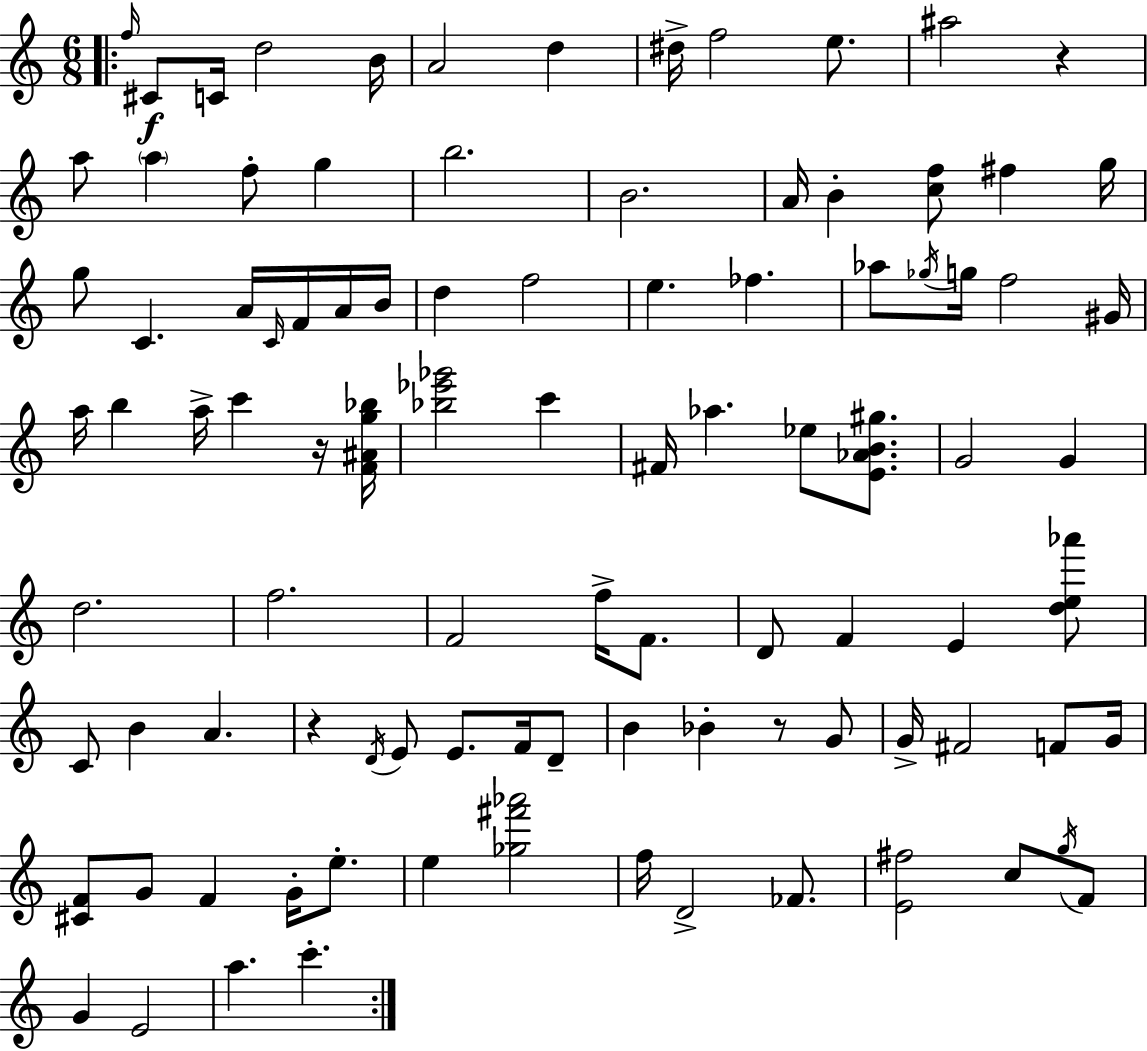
{
  \clef treble
  \numericTimeSignature
  \time 6/8
  \key c \major
  \repeat volta 2 { \bar ".|:" \grace { f''16 }\f cis'8 c'16 d''2 b'16 | a'2 d''4 | dis''16-> f''2 e''8. | ais''2 r4 | \break a''8 \parenthesize a''4 f''8-. g''4 | b''2. | b'2. | a'16 b'4-. <c'' f''>8 fis''4 g''16 | \break g''8 c'4. a'16 \grace { c'16 } f'16 a'16 b'16 | d''4 f''2 | e''4. fes''4. | aes''8 \acciaccatura { ges''16 } g''16 f''2 gis'16 | \break a''16 b''4 a''16-> c'''4 r16 <f' ais' g'' bes''>16 | <bes'' ees''' ges'''>2 c'''4 | fis'16 aes''4. ees''8 <e' aes' b' gis''>8. | g'2 g'4 | \break d''2. | f''2. | f'2 f''16-> f'8. | d'8 f'4 e'4 <d'' e'' aes'''>8 | \break c'8 b'4 a'4. | r4 \acciaccatura { d'16 } e'8 e'8. f'16 d'8-- | b'4 bes'4-. r8 g'8 | g'16-> fis'2 f'8 g'16 | \break <cis' f'>8 g'8 f'4 g'16-. e''8.-. | e''4 <ges'' fis''' aes'''>2 | f''16 d'2-> fes'8. | <e' fis''>2 c''8 \acciaccatura { g''16 } f'8 | \break g'4 e'2 | a''4. c'''4.-. | }
}